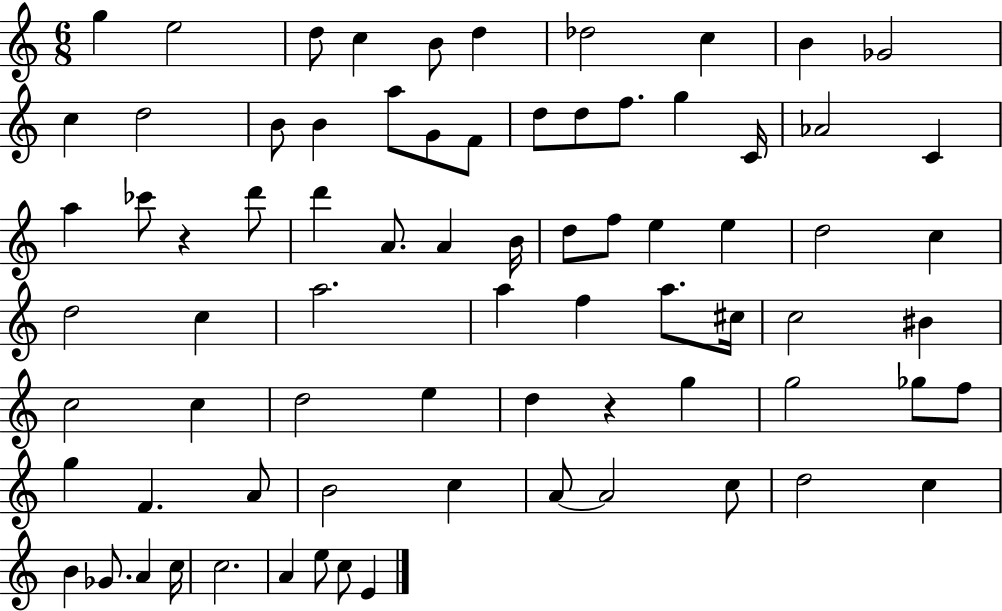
G5/q E5/h D5/e C5/q B4/e D5/q Db5/h C5/q B4/q Gb4/h C5/q D5/h B4/e B4/q A5/e G4/e F4/e D5/e D5/e F5/e. G5/q C4/s Ab4/h C4/q A5/q Cb6/e R/q D6/e D6/q A4/e. A4/q B4/s D5/e F5/e E5/q E5/q D5/h C5/q D5/h C5/q A5/h. A5/q F5/q A5/e. C#5/s C5/h B#4/q C5/h C5/q D5/h E5/q D5/q R/q G5/q G5/h Gb5/e F5/e G5/q F4/q. A4/e B4/h C5/q A4/e A4/h C5/e D5/h C5/q B4/q Gb4/e. A4/q C5/s C5/h. A4/q E5/e C5/e E4/q